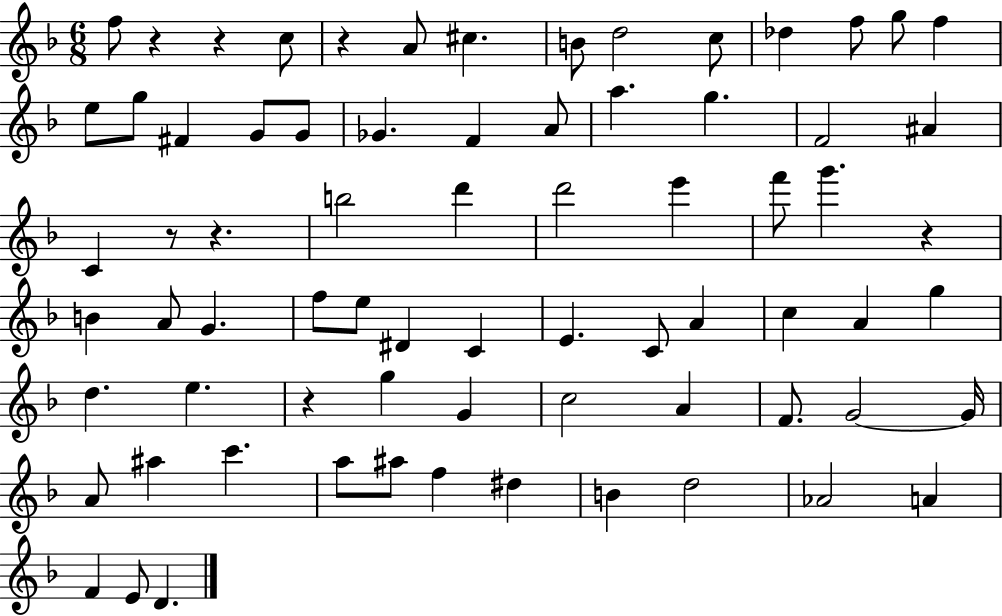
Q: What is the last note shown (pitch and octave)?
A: D4